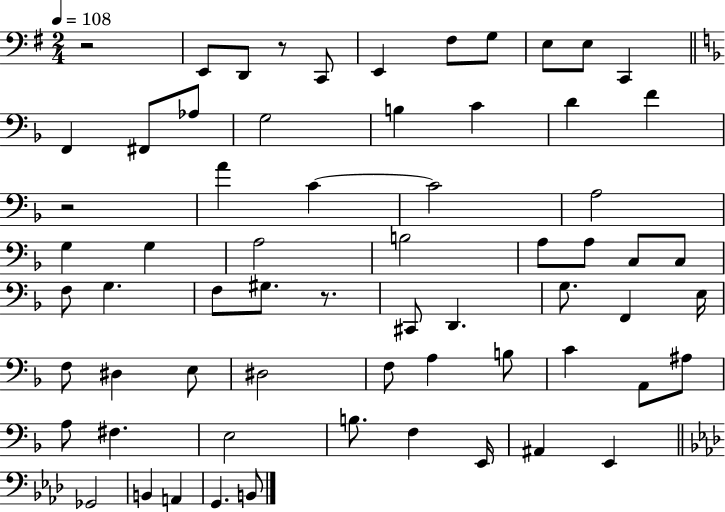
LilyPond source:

{
  \clef bass
  \numericTimeSignature
  \time 2/4
  \key g \major
  \tempo 4 = 108
  r2 | e,8 d,8 r8 c,8 | e,4 fis8 g8 | e8 e8 c,4 | \break \bar "||" \break \key f \major f,4 fis,8 aes8 | g2 | b4 c'4 | d'4 f'4 | \break r2 | a'4 c'4~ | c'2 | a2 | \break g4 g4 | a2 | b2 | a8 a8 c8 c8 | \break f8 g4. | f8 gis8. r8. | cis,8 d,4. | g8. f,4 e16 | \break f8 dis4 e8 | dis2 | f8 a4 b8 | c'4 a,8 ais8 | \break a8 fis4. | e2 | b8. f4 e,16 | ais,4 e,4 | \break \bar "||" \break \key aes \major ges,2 | b,4 a,4 | g,4. b,8 | \bar "|."
}